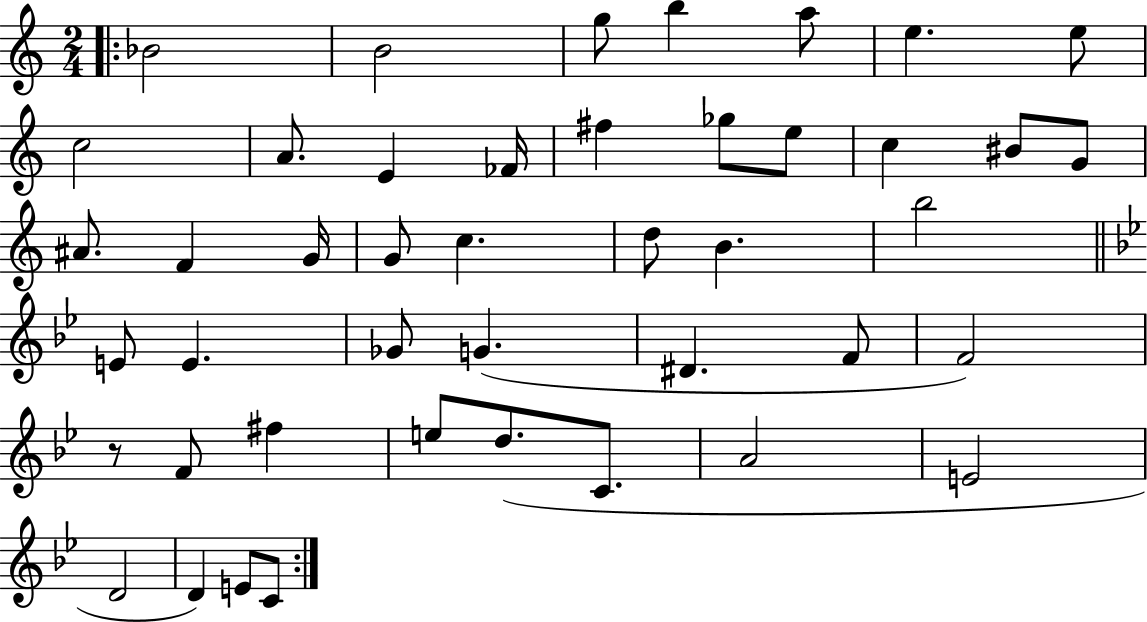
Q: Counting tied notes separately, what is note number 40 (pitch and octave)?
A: D4